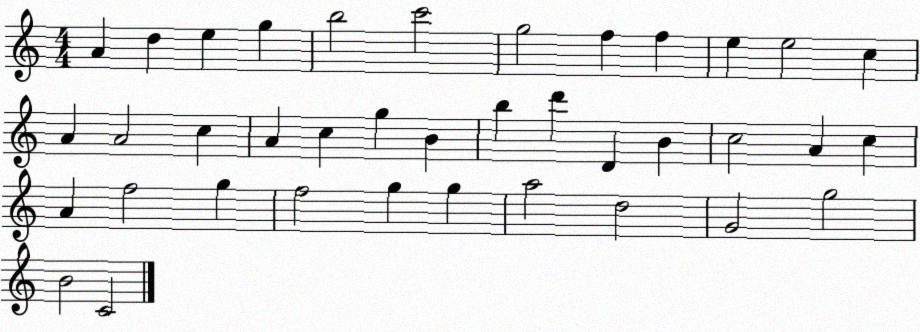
X:1
T:
M:4/4
L:1/8
K:C
A2 d2 e2 g2 | b4 c'4 | g4 f2 f2 | e2 e4 c2 |
A2 A4 c2 | A2 c2 g2 B2 | b2 d'2 D2 B2 | c4 A2 c2 |
A2 f4 g2 | f4 g2 g2 | a4 d4 | G4 g4 |
B4 C4 |]